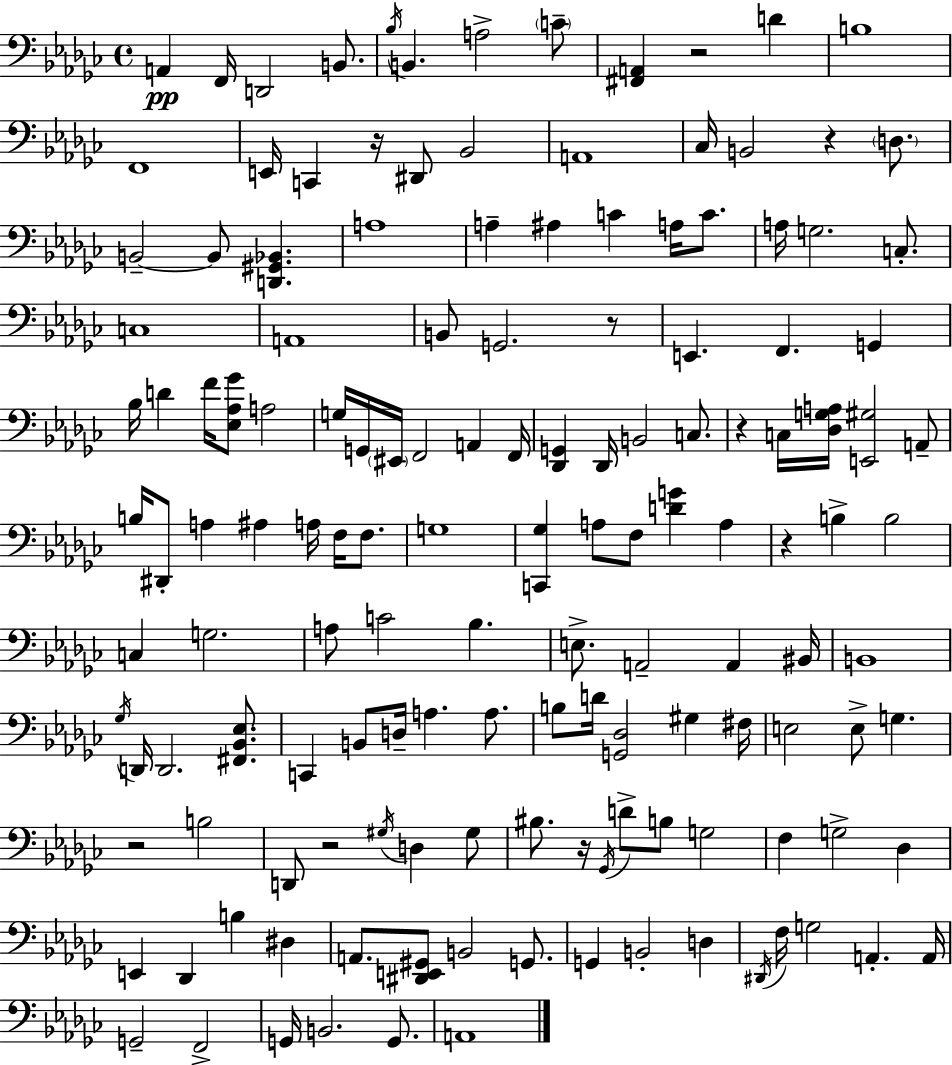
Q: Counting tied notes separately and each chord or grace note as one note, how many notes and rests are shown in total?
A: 144